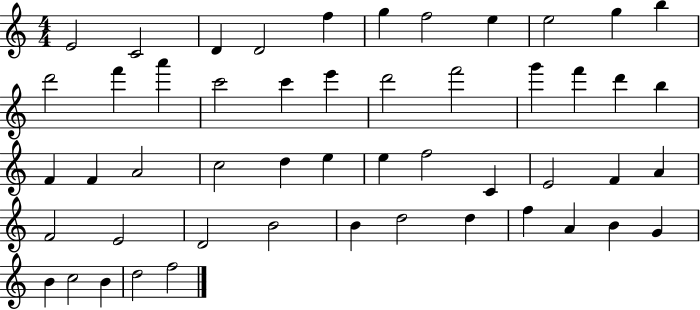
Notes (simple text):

E4/h C4/h D4/q D4/h F5/q G5/q F5/h E5/q E5/h G5/q B5/q D6/h F6/q A6/q C6/h C6/q E6/q D6/h F6/h G6/q F6/q D6/q B5/q F4/q F4/q A4/h C5/h D5/q E5/q E5/q F5/h C4/q E4/h F4/q A4/q F4/h E4/h D4/h B4/h B4/q D5/h D5/q F5/q A4/q B4/q G4/q B4/q C5/h B4/q D5/h F5/h